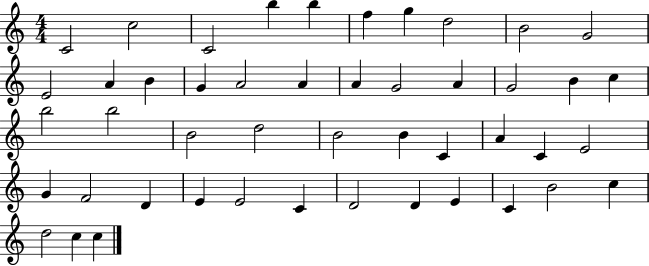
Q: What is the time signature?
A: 4/4